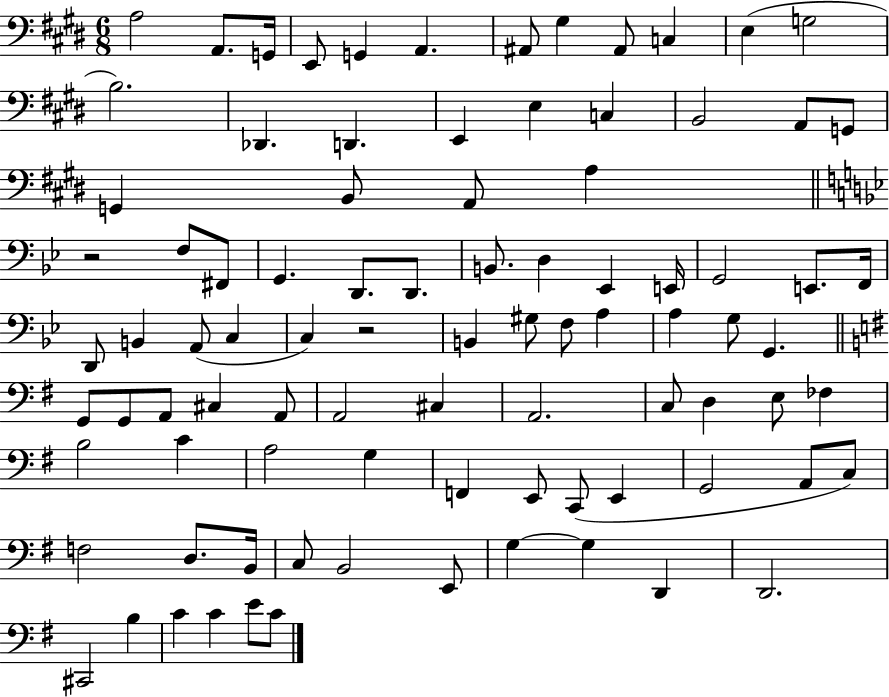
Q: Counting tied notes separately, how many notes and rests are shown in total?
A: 90